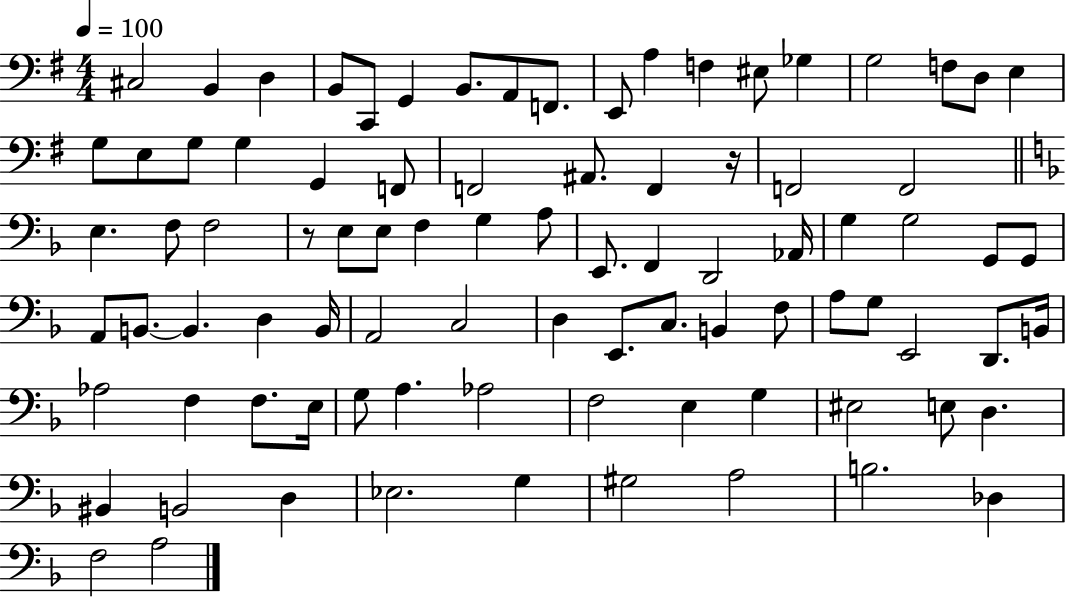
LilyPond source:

{
  \clef bass
  \numericTimeSignature
  \time 4/4
  \key g \major
  \tempo 4 = 100
  cis2 b,4 d4 | b,8 c,8 g,4 b,8. a,8 f,8. | e,8 a4 f4 eis8 ges4 | g2 f8 d8 e4 | \break g8 e8 g8 g4 g,4 f,8 | f,2 ais,8. f,4 r16 | f,2 f,2 | \bar "||" \break \key d \minor e4. f8 f2 | r8 e8 e8 f4 g4 a8 | e,8. f,4 d,2 aes,16 | g4 g2 g,8 g,8 | \break a,8 b,8.~ b,4. d4 b,16 | a,2 c2 | d4 e,8. c8. b,4 f8 | a8 g8 e,2 d,8. b,16 | \break aes2 f4 f8. e16 | g8 a4. aes2 | f2 e4 g4 | eis2 e8 d4. | \break bis,4 b,2 d4 | ees2. g4 | gis2 a2 | b2. des4 | \break f2 a2 | \bar "|."
}